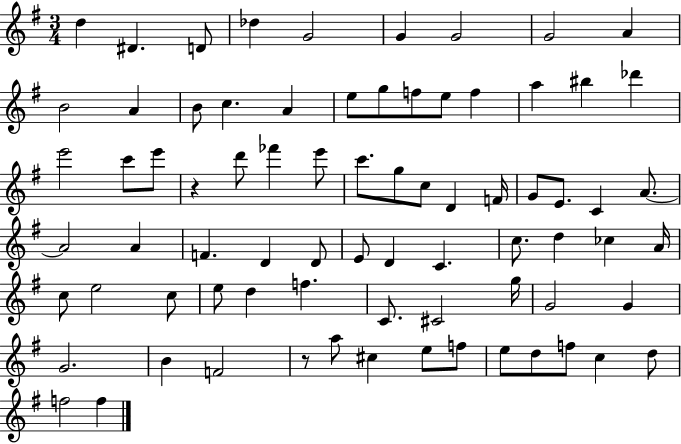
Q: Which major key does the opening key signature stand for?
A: G major